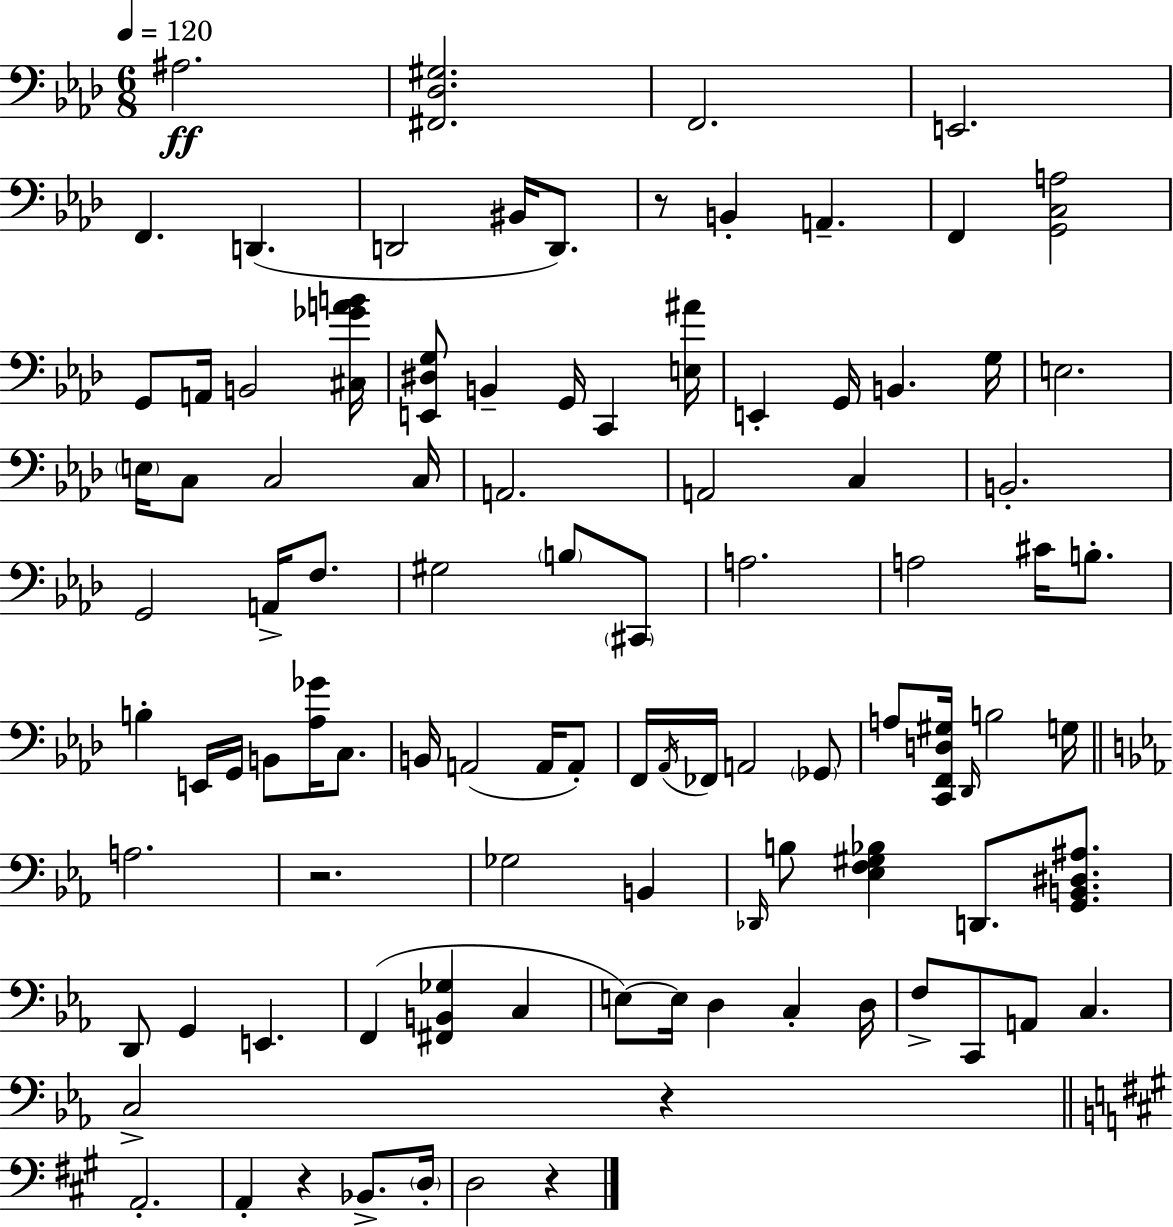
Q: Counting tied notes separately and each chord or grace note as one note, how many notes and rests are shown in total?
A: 99